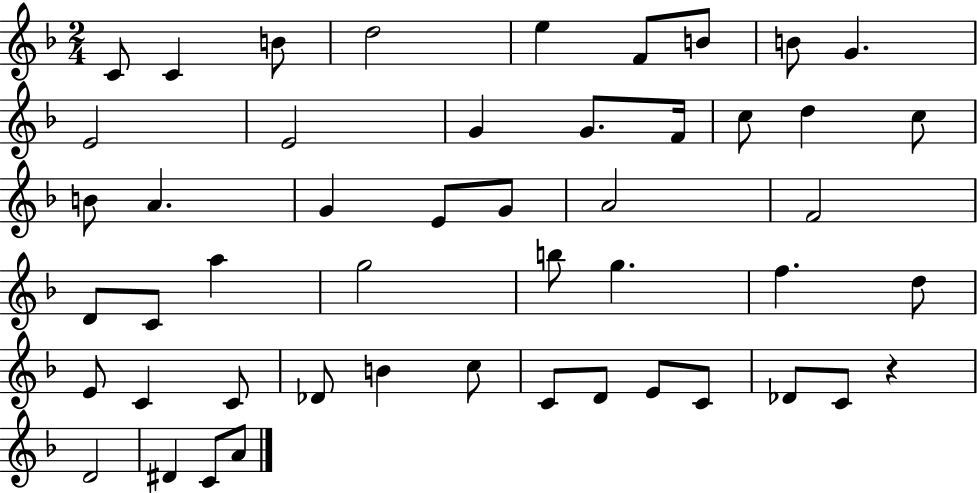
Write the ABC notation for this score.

X:1
T:
M:2/4
L:1/8
K:F
C C2 =B | d4 | e2 F =B | =B G3 |
E4 | E4 | G2 G3/2 F/2 | c d2 c |
=B A3 | G2 E G | A4 | F4 |
D C a2 | g4 | =b g3 | f3 d |
E C2 C | _D =B2 c | C D E C | _D C z2 |
D4 | ^D2 C A |]